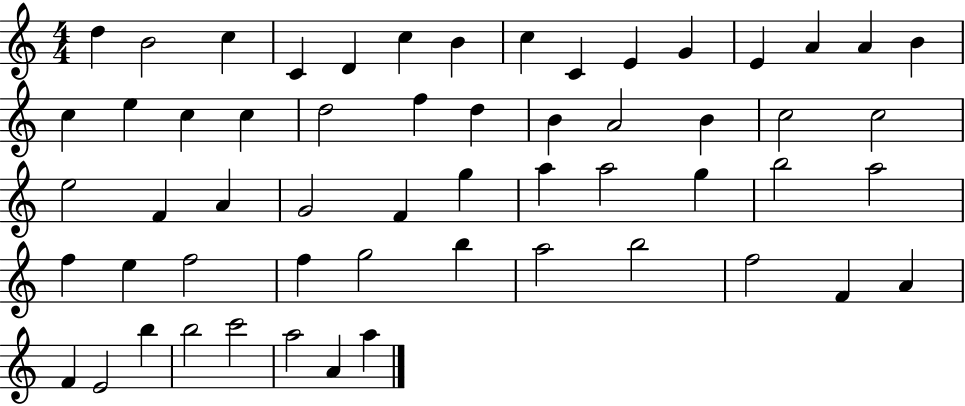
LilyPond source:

{
  \clef treble
  \numericTimeSignature
  \time 4/4
  \key c \major
  d''4 b'2 c''4 | c'4 d'4 c''4 b'4 | c''4 c'4 e'4 g'4 | e'4 a'4 a'4 b'4 | \break c''4 e''4 c''4 c''4 | d''2 f''4 d''4 | b'4 a'2 b'4 | c''2 c''2 | \break e''2 f'4 a'4 | g'2 f'4 g''4 | a''4 a''2 g''4 | b''2 a''2 | \break f''4 e''4 f''2 | f''4 g''2 b''4 | a''2 b''2 | f''2 f'4 a'4 | \break f'4 e'2 b''4 | b''2 c'''2 | a''2 a'4 a''4 | \bar "|."
}